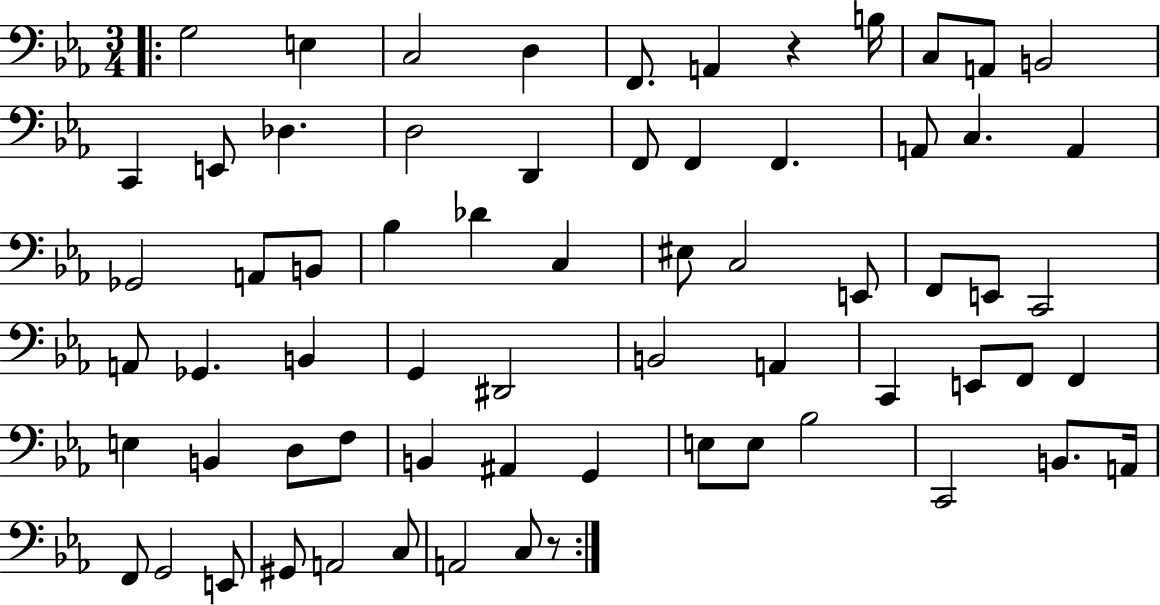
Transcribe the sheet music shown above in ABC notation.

X:1
T:
M:3/4
L:1/8
K:Eb clef=bass
|: G,4 =E,2 | C,4 D,2 | F,,3/2 =A,,2 z2 =B,/2 | C, =A,, =B,,4 |
C,,2 =E,, _D,3 | D,4 D,,2 | F,, F,,2 F,,3 | =A,, C,3 =A,,2 |
_G,,4 =A,, =B,, | B,2 _D2 C,2 | ^E, C,4 =E,, | F,, =E,, C,,4 |
=A,, _G,,3 =B,,2 | G,,2 ^D,,4 | =B,,4 =A,,2 | C,,2 =E,, F,, F,,2 |
=E,2 =B,,2 D, F, | =B,,2 ^A,,2 G,,2 | =E, =E, B,4 | C,,4 =B,,3/2 =A,,/2 |
F,, G,,4 =E,, | ^G,, =A,,4 C, | =A,,4 C, z :|